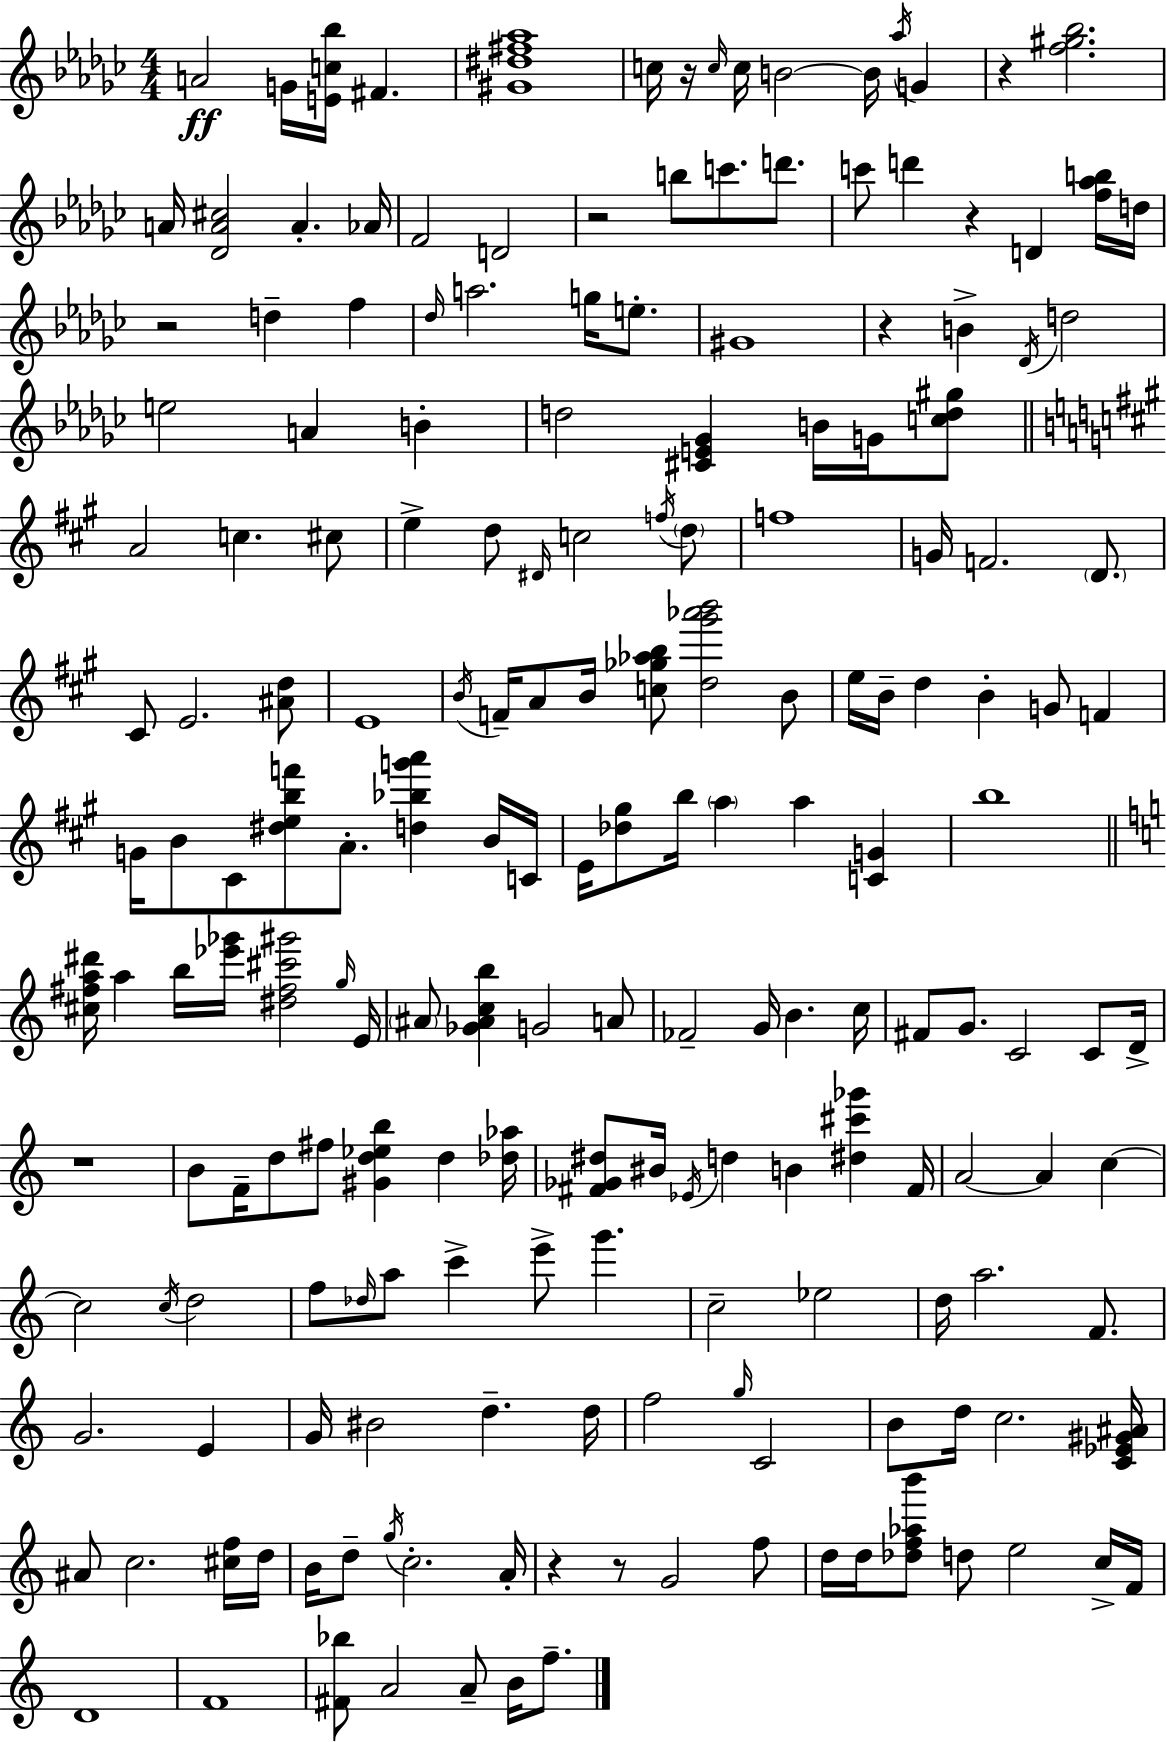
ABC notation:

X:1
T:
M:4/4
L:1/8
K:Ebm
!ff!=A4 =G/2 [=E=cb]/2 ^F3 | [^G^d^fa]8 | =c/2 z/2 {=c/2} =c/2 =B4- =B/2 {/a/2} =G2 | z2 [f^gb]6 |
=A/2 [D=A^c]4 .=A3 _A/2 | F4 =D4 | z4 =b =c'3/2 =d'3/2 | =c' =d'2 z2 =D2 [fa=b]/2 =d/2 |
z4 !tenuto!=d2 f2 | {d/2} =a6 =g/2 .=e3/2 | ^G8 | z2 !accent!=B2 {/D/2} =d4 |
=e4 =A2 .=B2 | =d4 [^C=EG]2 =B/2 =G/2 [=c=d^g] ||
K:A
A4 =c3 ^c | !accent!e2 d {^D/2} =c4 {/=f/2} =d | =f8 | =G/2 =F6 D3/2 |
C E6 [^Ad] | E8 | {/B/2} !tenuto!=F/2 A B/2 [=c_g_ab] [d^g'_a'b']4 B | e/2 !tenuto!B/2 d2 .B2 =G =F2 |
=G/2 B C [^deb=f'] .A3/2 [=d_b=g'a']2 =B/2 =C/2 | E/2 [_dg] b/2 a2 a2 [=C=G]2 | b8 ||
K:C
[^c^fa^d']/2 a2 b/2 [_e'_g']/2 [^d^f^c'^g']4 {=g/2} =E/2 | ^A [_G^Acb]2 =G4 =A | !tenuto!_F4 G/2 B3 c/2 | ^F G3/2 C4 C !accent!D/2 |
z8 | B !tenuto!F/2 d ^f [^Gd_eb]2 d2 [_d_a]/2 | [^F_G^d] ^B/2 {/_E/2} =d2 =B2 [^d^c'_g']2 ^F/2 | A4- A2 c2- |
c4 {/c/2} d4 | f {_d/2} a !accent!c'2 !accent!e' g'3 | !tenuto!c4 _e4 | d/2 a6 F3/2 |
G6 E2 | G/2 ^B4 !tenuto!d3 d/2 | f4 {g/2} C4 | B d/2 c6 [C_E^G^A]/2 |
^A c6 [^cf]/2 d/2 | B/2 !tenuto!d {/g/2} .c6 .A/2 | z2 z G4 f | d/2 d/2 [_df_ab'] =d e4 !accent!c/2 F/2 |
D8 | F8 | [^F_b] A4 !tenuto!A =B/2 !tenuto!=f3/2 |]